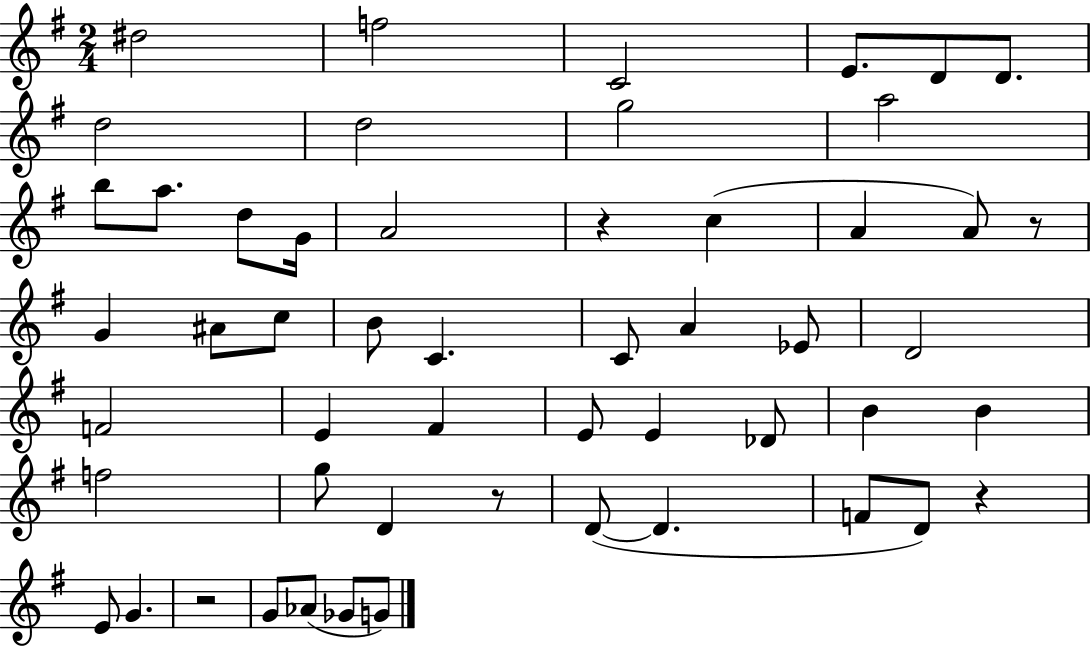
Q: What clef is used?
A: treble